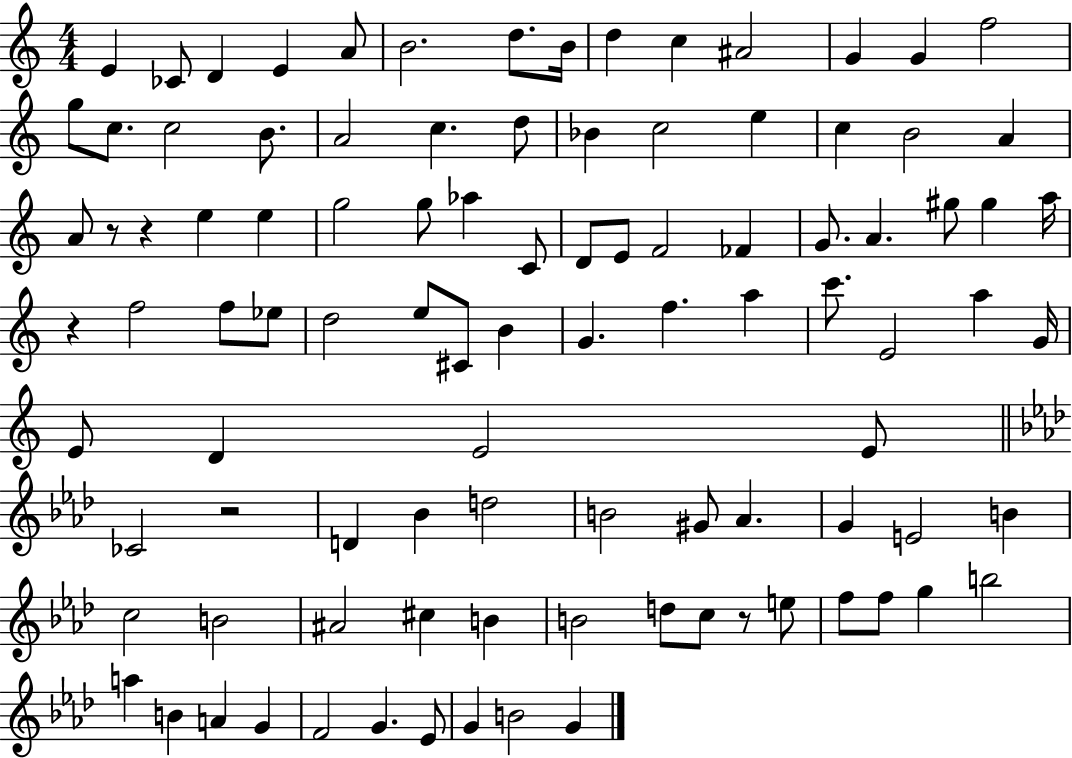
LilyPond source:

{
  \clef treble
  \numericTimeSignature
  \time 4/4
  \key c \major
  e'4 ces'8 d'4 e'4 a'8 | b'2. d''8. b'16 | d''4 c''4 ais'2 | g'4 g'4 f''2 | \break g''8 c''8. c''2 b'8. | a'2 c''4. d''8 | bes'4 c''2 e''4 | c''4 b'2 a'4 | \break a'8 r8 r4 e''4 e''4 | g''2 g''8 aes''4 c'8 | d'8 e'8 f'2 fes'4 | g'8. a'4. gis''8 gis''4 a''16 | \break r4 f''2 f''8 ees''8 | d''2 e''8 cis'8 b'4 | g'4. f''4. a''4 | c'''8. e'2 a''4 g'16 | \break e'8 d'4 e'2 e'8 | \bar "||" \break \key aes \major ces'2 r2 | d'4 bes'4 d''2 | b'2 gis'8 aes'4. | g'4 e'2 b'4 | \break c''2 b'2 | ais'2 cis''4 b'4 | b'2 d''8 c''8 r8 e''8 | f''8 f''8 g''4 b''2 | \break a''4 b'4 a'4 g'4 | f'2 g'4. ees'8 | g'4 b'2 g'4 | \bar "|."
}